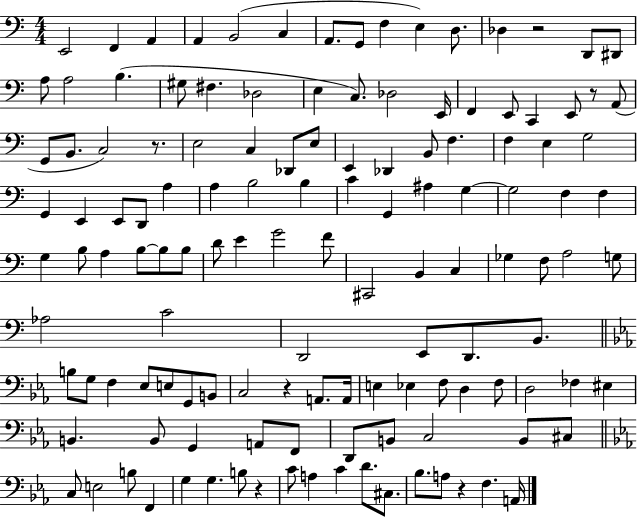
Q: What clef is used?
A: bass